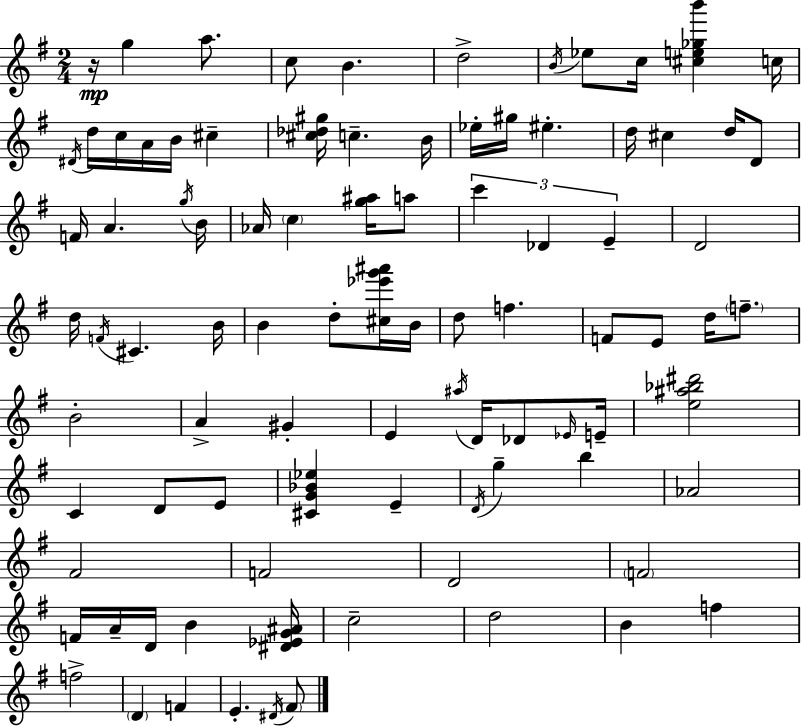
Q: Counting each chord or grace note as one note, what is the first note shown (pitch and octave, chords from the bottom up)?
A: G5